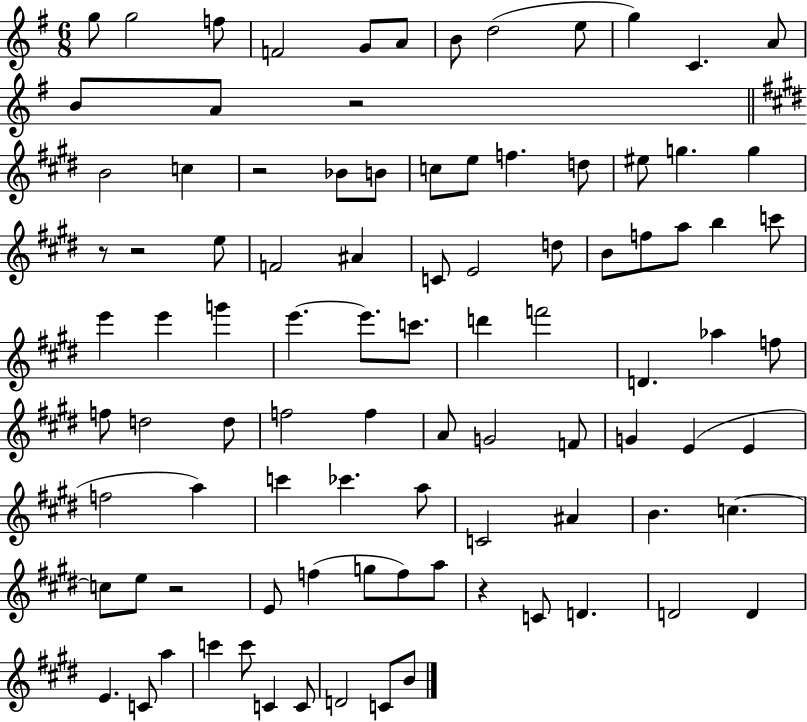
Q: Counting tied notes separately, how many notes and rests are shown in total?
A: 94